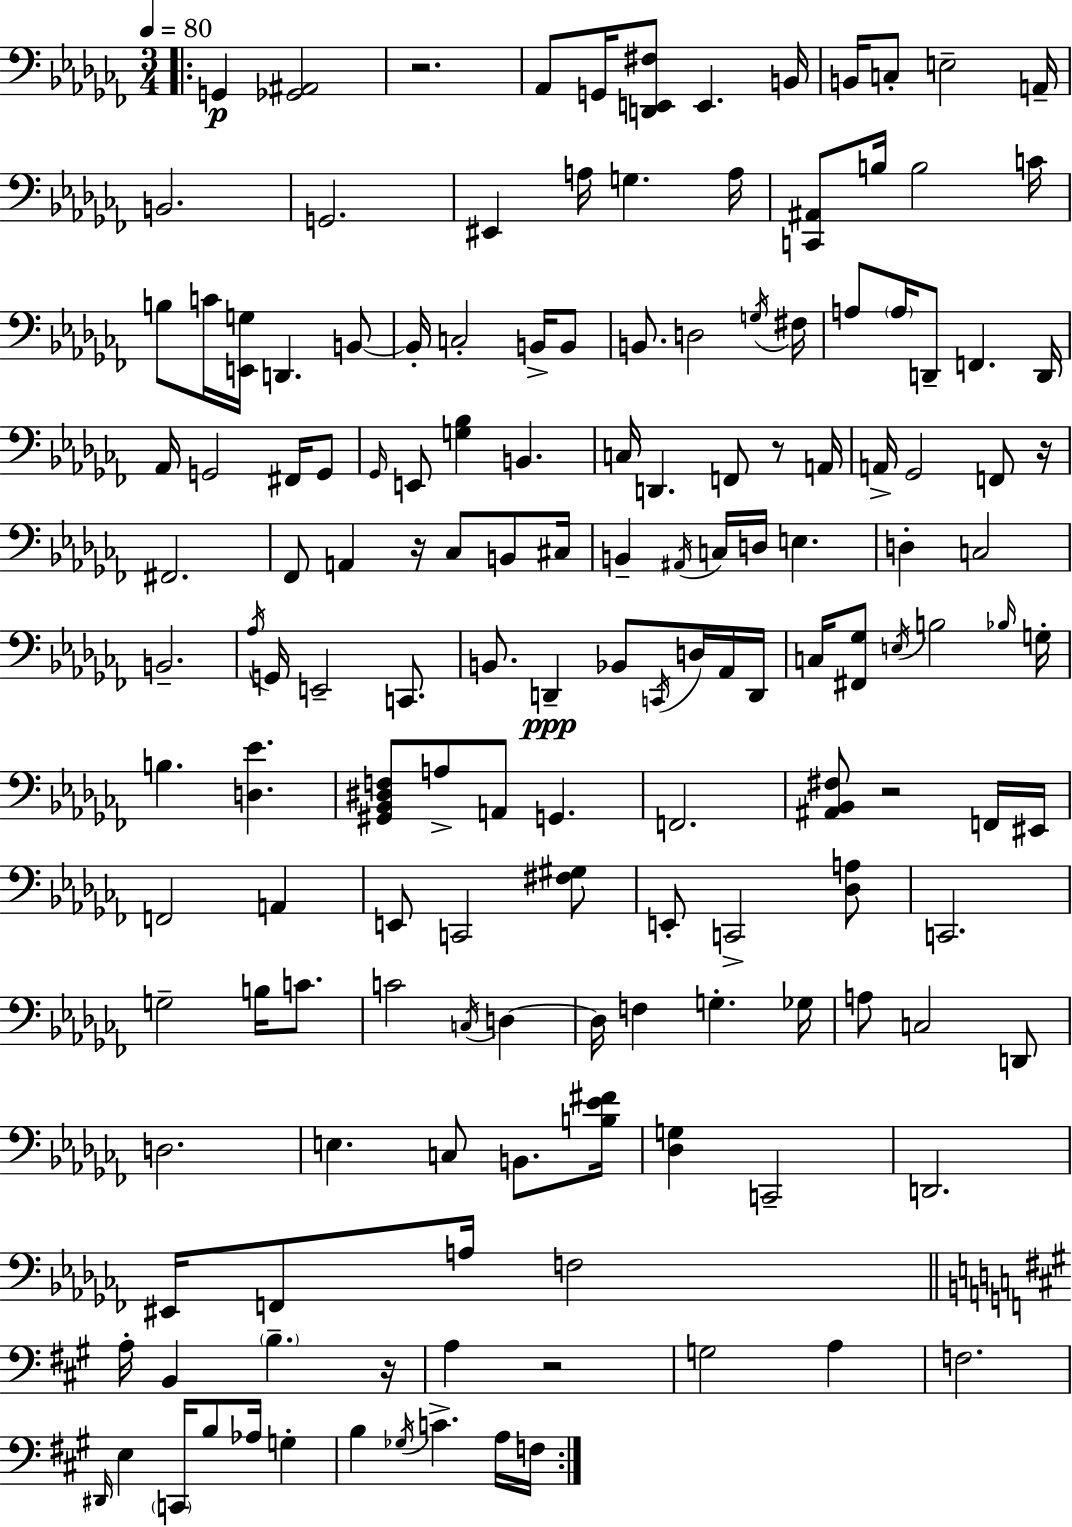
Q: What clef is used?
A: bass